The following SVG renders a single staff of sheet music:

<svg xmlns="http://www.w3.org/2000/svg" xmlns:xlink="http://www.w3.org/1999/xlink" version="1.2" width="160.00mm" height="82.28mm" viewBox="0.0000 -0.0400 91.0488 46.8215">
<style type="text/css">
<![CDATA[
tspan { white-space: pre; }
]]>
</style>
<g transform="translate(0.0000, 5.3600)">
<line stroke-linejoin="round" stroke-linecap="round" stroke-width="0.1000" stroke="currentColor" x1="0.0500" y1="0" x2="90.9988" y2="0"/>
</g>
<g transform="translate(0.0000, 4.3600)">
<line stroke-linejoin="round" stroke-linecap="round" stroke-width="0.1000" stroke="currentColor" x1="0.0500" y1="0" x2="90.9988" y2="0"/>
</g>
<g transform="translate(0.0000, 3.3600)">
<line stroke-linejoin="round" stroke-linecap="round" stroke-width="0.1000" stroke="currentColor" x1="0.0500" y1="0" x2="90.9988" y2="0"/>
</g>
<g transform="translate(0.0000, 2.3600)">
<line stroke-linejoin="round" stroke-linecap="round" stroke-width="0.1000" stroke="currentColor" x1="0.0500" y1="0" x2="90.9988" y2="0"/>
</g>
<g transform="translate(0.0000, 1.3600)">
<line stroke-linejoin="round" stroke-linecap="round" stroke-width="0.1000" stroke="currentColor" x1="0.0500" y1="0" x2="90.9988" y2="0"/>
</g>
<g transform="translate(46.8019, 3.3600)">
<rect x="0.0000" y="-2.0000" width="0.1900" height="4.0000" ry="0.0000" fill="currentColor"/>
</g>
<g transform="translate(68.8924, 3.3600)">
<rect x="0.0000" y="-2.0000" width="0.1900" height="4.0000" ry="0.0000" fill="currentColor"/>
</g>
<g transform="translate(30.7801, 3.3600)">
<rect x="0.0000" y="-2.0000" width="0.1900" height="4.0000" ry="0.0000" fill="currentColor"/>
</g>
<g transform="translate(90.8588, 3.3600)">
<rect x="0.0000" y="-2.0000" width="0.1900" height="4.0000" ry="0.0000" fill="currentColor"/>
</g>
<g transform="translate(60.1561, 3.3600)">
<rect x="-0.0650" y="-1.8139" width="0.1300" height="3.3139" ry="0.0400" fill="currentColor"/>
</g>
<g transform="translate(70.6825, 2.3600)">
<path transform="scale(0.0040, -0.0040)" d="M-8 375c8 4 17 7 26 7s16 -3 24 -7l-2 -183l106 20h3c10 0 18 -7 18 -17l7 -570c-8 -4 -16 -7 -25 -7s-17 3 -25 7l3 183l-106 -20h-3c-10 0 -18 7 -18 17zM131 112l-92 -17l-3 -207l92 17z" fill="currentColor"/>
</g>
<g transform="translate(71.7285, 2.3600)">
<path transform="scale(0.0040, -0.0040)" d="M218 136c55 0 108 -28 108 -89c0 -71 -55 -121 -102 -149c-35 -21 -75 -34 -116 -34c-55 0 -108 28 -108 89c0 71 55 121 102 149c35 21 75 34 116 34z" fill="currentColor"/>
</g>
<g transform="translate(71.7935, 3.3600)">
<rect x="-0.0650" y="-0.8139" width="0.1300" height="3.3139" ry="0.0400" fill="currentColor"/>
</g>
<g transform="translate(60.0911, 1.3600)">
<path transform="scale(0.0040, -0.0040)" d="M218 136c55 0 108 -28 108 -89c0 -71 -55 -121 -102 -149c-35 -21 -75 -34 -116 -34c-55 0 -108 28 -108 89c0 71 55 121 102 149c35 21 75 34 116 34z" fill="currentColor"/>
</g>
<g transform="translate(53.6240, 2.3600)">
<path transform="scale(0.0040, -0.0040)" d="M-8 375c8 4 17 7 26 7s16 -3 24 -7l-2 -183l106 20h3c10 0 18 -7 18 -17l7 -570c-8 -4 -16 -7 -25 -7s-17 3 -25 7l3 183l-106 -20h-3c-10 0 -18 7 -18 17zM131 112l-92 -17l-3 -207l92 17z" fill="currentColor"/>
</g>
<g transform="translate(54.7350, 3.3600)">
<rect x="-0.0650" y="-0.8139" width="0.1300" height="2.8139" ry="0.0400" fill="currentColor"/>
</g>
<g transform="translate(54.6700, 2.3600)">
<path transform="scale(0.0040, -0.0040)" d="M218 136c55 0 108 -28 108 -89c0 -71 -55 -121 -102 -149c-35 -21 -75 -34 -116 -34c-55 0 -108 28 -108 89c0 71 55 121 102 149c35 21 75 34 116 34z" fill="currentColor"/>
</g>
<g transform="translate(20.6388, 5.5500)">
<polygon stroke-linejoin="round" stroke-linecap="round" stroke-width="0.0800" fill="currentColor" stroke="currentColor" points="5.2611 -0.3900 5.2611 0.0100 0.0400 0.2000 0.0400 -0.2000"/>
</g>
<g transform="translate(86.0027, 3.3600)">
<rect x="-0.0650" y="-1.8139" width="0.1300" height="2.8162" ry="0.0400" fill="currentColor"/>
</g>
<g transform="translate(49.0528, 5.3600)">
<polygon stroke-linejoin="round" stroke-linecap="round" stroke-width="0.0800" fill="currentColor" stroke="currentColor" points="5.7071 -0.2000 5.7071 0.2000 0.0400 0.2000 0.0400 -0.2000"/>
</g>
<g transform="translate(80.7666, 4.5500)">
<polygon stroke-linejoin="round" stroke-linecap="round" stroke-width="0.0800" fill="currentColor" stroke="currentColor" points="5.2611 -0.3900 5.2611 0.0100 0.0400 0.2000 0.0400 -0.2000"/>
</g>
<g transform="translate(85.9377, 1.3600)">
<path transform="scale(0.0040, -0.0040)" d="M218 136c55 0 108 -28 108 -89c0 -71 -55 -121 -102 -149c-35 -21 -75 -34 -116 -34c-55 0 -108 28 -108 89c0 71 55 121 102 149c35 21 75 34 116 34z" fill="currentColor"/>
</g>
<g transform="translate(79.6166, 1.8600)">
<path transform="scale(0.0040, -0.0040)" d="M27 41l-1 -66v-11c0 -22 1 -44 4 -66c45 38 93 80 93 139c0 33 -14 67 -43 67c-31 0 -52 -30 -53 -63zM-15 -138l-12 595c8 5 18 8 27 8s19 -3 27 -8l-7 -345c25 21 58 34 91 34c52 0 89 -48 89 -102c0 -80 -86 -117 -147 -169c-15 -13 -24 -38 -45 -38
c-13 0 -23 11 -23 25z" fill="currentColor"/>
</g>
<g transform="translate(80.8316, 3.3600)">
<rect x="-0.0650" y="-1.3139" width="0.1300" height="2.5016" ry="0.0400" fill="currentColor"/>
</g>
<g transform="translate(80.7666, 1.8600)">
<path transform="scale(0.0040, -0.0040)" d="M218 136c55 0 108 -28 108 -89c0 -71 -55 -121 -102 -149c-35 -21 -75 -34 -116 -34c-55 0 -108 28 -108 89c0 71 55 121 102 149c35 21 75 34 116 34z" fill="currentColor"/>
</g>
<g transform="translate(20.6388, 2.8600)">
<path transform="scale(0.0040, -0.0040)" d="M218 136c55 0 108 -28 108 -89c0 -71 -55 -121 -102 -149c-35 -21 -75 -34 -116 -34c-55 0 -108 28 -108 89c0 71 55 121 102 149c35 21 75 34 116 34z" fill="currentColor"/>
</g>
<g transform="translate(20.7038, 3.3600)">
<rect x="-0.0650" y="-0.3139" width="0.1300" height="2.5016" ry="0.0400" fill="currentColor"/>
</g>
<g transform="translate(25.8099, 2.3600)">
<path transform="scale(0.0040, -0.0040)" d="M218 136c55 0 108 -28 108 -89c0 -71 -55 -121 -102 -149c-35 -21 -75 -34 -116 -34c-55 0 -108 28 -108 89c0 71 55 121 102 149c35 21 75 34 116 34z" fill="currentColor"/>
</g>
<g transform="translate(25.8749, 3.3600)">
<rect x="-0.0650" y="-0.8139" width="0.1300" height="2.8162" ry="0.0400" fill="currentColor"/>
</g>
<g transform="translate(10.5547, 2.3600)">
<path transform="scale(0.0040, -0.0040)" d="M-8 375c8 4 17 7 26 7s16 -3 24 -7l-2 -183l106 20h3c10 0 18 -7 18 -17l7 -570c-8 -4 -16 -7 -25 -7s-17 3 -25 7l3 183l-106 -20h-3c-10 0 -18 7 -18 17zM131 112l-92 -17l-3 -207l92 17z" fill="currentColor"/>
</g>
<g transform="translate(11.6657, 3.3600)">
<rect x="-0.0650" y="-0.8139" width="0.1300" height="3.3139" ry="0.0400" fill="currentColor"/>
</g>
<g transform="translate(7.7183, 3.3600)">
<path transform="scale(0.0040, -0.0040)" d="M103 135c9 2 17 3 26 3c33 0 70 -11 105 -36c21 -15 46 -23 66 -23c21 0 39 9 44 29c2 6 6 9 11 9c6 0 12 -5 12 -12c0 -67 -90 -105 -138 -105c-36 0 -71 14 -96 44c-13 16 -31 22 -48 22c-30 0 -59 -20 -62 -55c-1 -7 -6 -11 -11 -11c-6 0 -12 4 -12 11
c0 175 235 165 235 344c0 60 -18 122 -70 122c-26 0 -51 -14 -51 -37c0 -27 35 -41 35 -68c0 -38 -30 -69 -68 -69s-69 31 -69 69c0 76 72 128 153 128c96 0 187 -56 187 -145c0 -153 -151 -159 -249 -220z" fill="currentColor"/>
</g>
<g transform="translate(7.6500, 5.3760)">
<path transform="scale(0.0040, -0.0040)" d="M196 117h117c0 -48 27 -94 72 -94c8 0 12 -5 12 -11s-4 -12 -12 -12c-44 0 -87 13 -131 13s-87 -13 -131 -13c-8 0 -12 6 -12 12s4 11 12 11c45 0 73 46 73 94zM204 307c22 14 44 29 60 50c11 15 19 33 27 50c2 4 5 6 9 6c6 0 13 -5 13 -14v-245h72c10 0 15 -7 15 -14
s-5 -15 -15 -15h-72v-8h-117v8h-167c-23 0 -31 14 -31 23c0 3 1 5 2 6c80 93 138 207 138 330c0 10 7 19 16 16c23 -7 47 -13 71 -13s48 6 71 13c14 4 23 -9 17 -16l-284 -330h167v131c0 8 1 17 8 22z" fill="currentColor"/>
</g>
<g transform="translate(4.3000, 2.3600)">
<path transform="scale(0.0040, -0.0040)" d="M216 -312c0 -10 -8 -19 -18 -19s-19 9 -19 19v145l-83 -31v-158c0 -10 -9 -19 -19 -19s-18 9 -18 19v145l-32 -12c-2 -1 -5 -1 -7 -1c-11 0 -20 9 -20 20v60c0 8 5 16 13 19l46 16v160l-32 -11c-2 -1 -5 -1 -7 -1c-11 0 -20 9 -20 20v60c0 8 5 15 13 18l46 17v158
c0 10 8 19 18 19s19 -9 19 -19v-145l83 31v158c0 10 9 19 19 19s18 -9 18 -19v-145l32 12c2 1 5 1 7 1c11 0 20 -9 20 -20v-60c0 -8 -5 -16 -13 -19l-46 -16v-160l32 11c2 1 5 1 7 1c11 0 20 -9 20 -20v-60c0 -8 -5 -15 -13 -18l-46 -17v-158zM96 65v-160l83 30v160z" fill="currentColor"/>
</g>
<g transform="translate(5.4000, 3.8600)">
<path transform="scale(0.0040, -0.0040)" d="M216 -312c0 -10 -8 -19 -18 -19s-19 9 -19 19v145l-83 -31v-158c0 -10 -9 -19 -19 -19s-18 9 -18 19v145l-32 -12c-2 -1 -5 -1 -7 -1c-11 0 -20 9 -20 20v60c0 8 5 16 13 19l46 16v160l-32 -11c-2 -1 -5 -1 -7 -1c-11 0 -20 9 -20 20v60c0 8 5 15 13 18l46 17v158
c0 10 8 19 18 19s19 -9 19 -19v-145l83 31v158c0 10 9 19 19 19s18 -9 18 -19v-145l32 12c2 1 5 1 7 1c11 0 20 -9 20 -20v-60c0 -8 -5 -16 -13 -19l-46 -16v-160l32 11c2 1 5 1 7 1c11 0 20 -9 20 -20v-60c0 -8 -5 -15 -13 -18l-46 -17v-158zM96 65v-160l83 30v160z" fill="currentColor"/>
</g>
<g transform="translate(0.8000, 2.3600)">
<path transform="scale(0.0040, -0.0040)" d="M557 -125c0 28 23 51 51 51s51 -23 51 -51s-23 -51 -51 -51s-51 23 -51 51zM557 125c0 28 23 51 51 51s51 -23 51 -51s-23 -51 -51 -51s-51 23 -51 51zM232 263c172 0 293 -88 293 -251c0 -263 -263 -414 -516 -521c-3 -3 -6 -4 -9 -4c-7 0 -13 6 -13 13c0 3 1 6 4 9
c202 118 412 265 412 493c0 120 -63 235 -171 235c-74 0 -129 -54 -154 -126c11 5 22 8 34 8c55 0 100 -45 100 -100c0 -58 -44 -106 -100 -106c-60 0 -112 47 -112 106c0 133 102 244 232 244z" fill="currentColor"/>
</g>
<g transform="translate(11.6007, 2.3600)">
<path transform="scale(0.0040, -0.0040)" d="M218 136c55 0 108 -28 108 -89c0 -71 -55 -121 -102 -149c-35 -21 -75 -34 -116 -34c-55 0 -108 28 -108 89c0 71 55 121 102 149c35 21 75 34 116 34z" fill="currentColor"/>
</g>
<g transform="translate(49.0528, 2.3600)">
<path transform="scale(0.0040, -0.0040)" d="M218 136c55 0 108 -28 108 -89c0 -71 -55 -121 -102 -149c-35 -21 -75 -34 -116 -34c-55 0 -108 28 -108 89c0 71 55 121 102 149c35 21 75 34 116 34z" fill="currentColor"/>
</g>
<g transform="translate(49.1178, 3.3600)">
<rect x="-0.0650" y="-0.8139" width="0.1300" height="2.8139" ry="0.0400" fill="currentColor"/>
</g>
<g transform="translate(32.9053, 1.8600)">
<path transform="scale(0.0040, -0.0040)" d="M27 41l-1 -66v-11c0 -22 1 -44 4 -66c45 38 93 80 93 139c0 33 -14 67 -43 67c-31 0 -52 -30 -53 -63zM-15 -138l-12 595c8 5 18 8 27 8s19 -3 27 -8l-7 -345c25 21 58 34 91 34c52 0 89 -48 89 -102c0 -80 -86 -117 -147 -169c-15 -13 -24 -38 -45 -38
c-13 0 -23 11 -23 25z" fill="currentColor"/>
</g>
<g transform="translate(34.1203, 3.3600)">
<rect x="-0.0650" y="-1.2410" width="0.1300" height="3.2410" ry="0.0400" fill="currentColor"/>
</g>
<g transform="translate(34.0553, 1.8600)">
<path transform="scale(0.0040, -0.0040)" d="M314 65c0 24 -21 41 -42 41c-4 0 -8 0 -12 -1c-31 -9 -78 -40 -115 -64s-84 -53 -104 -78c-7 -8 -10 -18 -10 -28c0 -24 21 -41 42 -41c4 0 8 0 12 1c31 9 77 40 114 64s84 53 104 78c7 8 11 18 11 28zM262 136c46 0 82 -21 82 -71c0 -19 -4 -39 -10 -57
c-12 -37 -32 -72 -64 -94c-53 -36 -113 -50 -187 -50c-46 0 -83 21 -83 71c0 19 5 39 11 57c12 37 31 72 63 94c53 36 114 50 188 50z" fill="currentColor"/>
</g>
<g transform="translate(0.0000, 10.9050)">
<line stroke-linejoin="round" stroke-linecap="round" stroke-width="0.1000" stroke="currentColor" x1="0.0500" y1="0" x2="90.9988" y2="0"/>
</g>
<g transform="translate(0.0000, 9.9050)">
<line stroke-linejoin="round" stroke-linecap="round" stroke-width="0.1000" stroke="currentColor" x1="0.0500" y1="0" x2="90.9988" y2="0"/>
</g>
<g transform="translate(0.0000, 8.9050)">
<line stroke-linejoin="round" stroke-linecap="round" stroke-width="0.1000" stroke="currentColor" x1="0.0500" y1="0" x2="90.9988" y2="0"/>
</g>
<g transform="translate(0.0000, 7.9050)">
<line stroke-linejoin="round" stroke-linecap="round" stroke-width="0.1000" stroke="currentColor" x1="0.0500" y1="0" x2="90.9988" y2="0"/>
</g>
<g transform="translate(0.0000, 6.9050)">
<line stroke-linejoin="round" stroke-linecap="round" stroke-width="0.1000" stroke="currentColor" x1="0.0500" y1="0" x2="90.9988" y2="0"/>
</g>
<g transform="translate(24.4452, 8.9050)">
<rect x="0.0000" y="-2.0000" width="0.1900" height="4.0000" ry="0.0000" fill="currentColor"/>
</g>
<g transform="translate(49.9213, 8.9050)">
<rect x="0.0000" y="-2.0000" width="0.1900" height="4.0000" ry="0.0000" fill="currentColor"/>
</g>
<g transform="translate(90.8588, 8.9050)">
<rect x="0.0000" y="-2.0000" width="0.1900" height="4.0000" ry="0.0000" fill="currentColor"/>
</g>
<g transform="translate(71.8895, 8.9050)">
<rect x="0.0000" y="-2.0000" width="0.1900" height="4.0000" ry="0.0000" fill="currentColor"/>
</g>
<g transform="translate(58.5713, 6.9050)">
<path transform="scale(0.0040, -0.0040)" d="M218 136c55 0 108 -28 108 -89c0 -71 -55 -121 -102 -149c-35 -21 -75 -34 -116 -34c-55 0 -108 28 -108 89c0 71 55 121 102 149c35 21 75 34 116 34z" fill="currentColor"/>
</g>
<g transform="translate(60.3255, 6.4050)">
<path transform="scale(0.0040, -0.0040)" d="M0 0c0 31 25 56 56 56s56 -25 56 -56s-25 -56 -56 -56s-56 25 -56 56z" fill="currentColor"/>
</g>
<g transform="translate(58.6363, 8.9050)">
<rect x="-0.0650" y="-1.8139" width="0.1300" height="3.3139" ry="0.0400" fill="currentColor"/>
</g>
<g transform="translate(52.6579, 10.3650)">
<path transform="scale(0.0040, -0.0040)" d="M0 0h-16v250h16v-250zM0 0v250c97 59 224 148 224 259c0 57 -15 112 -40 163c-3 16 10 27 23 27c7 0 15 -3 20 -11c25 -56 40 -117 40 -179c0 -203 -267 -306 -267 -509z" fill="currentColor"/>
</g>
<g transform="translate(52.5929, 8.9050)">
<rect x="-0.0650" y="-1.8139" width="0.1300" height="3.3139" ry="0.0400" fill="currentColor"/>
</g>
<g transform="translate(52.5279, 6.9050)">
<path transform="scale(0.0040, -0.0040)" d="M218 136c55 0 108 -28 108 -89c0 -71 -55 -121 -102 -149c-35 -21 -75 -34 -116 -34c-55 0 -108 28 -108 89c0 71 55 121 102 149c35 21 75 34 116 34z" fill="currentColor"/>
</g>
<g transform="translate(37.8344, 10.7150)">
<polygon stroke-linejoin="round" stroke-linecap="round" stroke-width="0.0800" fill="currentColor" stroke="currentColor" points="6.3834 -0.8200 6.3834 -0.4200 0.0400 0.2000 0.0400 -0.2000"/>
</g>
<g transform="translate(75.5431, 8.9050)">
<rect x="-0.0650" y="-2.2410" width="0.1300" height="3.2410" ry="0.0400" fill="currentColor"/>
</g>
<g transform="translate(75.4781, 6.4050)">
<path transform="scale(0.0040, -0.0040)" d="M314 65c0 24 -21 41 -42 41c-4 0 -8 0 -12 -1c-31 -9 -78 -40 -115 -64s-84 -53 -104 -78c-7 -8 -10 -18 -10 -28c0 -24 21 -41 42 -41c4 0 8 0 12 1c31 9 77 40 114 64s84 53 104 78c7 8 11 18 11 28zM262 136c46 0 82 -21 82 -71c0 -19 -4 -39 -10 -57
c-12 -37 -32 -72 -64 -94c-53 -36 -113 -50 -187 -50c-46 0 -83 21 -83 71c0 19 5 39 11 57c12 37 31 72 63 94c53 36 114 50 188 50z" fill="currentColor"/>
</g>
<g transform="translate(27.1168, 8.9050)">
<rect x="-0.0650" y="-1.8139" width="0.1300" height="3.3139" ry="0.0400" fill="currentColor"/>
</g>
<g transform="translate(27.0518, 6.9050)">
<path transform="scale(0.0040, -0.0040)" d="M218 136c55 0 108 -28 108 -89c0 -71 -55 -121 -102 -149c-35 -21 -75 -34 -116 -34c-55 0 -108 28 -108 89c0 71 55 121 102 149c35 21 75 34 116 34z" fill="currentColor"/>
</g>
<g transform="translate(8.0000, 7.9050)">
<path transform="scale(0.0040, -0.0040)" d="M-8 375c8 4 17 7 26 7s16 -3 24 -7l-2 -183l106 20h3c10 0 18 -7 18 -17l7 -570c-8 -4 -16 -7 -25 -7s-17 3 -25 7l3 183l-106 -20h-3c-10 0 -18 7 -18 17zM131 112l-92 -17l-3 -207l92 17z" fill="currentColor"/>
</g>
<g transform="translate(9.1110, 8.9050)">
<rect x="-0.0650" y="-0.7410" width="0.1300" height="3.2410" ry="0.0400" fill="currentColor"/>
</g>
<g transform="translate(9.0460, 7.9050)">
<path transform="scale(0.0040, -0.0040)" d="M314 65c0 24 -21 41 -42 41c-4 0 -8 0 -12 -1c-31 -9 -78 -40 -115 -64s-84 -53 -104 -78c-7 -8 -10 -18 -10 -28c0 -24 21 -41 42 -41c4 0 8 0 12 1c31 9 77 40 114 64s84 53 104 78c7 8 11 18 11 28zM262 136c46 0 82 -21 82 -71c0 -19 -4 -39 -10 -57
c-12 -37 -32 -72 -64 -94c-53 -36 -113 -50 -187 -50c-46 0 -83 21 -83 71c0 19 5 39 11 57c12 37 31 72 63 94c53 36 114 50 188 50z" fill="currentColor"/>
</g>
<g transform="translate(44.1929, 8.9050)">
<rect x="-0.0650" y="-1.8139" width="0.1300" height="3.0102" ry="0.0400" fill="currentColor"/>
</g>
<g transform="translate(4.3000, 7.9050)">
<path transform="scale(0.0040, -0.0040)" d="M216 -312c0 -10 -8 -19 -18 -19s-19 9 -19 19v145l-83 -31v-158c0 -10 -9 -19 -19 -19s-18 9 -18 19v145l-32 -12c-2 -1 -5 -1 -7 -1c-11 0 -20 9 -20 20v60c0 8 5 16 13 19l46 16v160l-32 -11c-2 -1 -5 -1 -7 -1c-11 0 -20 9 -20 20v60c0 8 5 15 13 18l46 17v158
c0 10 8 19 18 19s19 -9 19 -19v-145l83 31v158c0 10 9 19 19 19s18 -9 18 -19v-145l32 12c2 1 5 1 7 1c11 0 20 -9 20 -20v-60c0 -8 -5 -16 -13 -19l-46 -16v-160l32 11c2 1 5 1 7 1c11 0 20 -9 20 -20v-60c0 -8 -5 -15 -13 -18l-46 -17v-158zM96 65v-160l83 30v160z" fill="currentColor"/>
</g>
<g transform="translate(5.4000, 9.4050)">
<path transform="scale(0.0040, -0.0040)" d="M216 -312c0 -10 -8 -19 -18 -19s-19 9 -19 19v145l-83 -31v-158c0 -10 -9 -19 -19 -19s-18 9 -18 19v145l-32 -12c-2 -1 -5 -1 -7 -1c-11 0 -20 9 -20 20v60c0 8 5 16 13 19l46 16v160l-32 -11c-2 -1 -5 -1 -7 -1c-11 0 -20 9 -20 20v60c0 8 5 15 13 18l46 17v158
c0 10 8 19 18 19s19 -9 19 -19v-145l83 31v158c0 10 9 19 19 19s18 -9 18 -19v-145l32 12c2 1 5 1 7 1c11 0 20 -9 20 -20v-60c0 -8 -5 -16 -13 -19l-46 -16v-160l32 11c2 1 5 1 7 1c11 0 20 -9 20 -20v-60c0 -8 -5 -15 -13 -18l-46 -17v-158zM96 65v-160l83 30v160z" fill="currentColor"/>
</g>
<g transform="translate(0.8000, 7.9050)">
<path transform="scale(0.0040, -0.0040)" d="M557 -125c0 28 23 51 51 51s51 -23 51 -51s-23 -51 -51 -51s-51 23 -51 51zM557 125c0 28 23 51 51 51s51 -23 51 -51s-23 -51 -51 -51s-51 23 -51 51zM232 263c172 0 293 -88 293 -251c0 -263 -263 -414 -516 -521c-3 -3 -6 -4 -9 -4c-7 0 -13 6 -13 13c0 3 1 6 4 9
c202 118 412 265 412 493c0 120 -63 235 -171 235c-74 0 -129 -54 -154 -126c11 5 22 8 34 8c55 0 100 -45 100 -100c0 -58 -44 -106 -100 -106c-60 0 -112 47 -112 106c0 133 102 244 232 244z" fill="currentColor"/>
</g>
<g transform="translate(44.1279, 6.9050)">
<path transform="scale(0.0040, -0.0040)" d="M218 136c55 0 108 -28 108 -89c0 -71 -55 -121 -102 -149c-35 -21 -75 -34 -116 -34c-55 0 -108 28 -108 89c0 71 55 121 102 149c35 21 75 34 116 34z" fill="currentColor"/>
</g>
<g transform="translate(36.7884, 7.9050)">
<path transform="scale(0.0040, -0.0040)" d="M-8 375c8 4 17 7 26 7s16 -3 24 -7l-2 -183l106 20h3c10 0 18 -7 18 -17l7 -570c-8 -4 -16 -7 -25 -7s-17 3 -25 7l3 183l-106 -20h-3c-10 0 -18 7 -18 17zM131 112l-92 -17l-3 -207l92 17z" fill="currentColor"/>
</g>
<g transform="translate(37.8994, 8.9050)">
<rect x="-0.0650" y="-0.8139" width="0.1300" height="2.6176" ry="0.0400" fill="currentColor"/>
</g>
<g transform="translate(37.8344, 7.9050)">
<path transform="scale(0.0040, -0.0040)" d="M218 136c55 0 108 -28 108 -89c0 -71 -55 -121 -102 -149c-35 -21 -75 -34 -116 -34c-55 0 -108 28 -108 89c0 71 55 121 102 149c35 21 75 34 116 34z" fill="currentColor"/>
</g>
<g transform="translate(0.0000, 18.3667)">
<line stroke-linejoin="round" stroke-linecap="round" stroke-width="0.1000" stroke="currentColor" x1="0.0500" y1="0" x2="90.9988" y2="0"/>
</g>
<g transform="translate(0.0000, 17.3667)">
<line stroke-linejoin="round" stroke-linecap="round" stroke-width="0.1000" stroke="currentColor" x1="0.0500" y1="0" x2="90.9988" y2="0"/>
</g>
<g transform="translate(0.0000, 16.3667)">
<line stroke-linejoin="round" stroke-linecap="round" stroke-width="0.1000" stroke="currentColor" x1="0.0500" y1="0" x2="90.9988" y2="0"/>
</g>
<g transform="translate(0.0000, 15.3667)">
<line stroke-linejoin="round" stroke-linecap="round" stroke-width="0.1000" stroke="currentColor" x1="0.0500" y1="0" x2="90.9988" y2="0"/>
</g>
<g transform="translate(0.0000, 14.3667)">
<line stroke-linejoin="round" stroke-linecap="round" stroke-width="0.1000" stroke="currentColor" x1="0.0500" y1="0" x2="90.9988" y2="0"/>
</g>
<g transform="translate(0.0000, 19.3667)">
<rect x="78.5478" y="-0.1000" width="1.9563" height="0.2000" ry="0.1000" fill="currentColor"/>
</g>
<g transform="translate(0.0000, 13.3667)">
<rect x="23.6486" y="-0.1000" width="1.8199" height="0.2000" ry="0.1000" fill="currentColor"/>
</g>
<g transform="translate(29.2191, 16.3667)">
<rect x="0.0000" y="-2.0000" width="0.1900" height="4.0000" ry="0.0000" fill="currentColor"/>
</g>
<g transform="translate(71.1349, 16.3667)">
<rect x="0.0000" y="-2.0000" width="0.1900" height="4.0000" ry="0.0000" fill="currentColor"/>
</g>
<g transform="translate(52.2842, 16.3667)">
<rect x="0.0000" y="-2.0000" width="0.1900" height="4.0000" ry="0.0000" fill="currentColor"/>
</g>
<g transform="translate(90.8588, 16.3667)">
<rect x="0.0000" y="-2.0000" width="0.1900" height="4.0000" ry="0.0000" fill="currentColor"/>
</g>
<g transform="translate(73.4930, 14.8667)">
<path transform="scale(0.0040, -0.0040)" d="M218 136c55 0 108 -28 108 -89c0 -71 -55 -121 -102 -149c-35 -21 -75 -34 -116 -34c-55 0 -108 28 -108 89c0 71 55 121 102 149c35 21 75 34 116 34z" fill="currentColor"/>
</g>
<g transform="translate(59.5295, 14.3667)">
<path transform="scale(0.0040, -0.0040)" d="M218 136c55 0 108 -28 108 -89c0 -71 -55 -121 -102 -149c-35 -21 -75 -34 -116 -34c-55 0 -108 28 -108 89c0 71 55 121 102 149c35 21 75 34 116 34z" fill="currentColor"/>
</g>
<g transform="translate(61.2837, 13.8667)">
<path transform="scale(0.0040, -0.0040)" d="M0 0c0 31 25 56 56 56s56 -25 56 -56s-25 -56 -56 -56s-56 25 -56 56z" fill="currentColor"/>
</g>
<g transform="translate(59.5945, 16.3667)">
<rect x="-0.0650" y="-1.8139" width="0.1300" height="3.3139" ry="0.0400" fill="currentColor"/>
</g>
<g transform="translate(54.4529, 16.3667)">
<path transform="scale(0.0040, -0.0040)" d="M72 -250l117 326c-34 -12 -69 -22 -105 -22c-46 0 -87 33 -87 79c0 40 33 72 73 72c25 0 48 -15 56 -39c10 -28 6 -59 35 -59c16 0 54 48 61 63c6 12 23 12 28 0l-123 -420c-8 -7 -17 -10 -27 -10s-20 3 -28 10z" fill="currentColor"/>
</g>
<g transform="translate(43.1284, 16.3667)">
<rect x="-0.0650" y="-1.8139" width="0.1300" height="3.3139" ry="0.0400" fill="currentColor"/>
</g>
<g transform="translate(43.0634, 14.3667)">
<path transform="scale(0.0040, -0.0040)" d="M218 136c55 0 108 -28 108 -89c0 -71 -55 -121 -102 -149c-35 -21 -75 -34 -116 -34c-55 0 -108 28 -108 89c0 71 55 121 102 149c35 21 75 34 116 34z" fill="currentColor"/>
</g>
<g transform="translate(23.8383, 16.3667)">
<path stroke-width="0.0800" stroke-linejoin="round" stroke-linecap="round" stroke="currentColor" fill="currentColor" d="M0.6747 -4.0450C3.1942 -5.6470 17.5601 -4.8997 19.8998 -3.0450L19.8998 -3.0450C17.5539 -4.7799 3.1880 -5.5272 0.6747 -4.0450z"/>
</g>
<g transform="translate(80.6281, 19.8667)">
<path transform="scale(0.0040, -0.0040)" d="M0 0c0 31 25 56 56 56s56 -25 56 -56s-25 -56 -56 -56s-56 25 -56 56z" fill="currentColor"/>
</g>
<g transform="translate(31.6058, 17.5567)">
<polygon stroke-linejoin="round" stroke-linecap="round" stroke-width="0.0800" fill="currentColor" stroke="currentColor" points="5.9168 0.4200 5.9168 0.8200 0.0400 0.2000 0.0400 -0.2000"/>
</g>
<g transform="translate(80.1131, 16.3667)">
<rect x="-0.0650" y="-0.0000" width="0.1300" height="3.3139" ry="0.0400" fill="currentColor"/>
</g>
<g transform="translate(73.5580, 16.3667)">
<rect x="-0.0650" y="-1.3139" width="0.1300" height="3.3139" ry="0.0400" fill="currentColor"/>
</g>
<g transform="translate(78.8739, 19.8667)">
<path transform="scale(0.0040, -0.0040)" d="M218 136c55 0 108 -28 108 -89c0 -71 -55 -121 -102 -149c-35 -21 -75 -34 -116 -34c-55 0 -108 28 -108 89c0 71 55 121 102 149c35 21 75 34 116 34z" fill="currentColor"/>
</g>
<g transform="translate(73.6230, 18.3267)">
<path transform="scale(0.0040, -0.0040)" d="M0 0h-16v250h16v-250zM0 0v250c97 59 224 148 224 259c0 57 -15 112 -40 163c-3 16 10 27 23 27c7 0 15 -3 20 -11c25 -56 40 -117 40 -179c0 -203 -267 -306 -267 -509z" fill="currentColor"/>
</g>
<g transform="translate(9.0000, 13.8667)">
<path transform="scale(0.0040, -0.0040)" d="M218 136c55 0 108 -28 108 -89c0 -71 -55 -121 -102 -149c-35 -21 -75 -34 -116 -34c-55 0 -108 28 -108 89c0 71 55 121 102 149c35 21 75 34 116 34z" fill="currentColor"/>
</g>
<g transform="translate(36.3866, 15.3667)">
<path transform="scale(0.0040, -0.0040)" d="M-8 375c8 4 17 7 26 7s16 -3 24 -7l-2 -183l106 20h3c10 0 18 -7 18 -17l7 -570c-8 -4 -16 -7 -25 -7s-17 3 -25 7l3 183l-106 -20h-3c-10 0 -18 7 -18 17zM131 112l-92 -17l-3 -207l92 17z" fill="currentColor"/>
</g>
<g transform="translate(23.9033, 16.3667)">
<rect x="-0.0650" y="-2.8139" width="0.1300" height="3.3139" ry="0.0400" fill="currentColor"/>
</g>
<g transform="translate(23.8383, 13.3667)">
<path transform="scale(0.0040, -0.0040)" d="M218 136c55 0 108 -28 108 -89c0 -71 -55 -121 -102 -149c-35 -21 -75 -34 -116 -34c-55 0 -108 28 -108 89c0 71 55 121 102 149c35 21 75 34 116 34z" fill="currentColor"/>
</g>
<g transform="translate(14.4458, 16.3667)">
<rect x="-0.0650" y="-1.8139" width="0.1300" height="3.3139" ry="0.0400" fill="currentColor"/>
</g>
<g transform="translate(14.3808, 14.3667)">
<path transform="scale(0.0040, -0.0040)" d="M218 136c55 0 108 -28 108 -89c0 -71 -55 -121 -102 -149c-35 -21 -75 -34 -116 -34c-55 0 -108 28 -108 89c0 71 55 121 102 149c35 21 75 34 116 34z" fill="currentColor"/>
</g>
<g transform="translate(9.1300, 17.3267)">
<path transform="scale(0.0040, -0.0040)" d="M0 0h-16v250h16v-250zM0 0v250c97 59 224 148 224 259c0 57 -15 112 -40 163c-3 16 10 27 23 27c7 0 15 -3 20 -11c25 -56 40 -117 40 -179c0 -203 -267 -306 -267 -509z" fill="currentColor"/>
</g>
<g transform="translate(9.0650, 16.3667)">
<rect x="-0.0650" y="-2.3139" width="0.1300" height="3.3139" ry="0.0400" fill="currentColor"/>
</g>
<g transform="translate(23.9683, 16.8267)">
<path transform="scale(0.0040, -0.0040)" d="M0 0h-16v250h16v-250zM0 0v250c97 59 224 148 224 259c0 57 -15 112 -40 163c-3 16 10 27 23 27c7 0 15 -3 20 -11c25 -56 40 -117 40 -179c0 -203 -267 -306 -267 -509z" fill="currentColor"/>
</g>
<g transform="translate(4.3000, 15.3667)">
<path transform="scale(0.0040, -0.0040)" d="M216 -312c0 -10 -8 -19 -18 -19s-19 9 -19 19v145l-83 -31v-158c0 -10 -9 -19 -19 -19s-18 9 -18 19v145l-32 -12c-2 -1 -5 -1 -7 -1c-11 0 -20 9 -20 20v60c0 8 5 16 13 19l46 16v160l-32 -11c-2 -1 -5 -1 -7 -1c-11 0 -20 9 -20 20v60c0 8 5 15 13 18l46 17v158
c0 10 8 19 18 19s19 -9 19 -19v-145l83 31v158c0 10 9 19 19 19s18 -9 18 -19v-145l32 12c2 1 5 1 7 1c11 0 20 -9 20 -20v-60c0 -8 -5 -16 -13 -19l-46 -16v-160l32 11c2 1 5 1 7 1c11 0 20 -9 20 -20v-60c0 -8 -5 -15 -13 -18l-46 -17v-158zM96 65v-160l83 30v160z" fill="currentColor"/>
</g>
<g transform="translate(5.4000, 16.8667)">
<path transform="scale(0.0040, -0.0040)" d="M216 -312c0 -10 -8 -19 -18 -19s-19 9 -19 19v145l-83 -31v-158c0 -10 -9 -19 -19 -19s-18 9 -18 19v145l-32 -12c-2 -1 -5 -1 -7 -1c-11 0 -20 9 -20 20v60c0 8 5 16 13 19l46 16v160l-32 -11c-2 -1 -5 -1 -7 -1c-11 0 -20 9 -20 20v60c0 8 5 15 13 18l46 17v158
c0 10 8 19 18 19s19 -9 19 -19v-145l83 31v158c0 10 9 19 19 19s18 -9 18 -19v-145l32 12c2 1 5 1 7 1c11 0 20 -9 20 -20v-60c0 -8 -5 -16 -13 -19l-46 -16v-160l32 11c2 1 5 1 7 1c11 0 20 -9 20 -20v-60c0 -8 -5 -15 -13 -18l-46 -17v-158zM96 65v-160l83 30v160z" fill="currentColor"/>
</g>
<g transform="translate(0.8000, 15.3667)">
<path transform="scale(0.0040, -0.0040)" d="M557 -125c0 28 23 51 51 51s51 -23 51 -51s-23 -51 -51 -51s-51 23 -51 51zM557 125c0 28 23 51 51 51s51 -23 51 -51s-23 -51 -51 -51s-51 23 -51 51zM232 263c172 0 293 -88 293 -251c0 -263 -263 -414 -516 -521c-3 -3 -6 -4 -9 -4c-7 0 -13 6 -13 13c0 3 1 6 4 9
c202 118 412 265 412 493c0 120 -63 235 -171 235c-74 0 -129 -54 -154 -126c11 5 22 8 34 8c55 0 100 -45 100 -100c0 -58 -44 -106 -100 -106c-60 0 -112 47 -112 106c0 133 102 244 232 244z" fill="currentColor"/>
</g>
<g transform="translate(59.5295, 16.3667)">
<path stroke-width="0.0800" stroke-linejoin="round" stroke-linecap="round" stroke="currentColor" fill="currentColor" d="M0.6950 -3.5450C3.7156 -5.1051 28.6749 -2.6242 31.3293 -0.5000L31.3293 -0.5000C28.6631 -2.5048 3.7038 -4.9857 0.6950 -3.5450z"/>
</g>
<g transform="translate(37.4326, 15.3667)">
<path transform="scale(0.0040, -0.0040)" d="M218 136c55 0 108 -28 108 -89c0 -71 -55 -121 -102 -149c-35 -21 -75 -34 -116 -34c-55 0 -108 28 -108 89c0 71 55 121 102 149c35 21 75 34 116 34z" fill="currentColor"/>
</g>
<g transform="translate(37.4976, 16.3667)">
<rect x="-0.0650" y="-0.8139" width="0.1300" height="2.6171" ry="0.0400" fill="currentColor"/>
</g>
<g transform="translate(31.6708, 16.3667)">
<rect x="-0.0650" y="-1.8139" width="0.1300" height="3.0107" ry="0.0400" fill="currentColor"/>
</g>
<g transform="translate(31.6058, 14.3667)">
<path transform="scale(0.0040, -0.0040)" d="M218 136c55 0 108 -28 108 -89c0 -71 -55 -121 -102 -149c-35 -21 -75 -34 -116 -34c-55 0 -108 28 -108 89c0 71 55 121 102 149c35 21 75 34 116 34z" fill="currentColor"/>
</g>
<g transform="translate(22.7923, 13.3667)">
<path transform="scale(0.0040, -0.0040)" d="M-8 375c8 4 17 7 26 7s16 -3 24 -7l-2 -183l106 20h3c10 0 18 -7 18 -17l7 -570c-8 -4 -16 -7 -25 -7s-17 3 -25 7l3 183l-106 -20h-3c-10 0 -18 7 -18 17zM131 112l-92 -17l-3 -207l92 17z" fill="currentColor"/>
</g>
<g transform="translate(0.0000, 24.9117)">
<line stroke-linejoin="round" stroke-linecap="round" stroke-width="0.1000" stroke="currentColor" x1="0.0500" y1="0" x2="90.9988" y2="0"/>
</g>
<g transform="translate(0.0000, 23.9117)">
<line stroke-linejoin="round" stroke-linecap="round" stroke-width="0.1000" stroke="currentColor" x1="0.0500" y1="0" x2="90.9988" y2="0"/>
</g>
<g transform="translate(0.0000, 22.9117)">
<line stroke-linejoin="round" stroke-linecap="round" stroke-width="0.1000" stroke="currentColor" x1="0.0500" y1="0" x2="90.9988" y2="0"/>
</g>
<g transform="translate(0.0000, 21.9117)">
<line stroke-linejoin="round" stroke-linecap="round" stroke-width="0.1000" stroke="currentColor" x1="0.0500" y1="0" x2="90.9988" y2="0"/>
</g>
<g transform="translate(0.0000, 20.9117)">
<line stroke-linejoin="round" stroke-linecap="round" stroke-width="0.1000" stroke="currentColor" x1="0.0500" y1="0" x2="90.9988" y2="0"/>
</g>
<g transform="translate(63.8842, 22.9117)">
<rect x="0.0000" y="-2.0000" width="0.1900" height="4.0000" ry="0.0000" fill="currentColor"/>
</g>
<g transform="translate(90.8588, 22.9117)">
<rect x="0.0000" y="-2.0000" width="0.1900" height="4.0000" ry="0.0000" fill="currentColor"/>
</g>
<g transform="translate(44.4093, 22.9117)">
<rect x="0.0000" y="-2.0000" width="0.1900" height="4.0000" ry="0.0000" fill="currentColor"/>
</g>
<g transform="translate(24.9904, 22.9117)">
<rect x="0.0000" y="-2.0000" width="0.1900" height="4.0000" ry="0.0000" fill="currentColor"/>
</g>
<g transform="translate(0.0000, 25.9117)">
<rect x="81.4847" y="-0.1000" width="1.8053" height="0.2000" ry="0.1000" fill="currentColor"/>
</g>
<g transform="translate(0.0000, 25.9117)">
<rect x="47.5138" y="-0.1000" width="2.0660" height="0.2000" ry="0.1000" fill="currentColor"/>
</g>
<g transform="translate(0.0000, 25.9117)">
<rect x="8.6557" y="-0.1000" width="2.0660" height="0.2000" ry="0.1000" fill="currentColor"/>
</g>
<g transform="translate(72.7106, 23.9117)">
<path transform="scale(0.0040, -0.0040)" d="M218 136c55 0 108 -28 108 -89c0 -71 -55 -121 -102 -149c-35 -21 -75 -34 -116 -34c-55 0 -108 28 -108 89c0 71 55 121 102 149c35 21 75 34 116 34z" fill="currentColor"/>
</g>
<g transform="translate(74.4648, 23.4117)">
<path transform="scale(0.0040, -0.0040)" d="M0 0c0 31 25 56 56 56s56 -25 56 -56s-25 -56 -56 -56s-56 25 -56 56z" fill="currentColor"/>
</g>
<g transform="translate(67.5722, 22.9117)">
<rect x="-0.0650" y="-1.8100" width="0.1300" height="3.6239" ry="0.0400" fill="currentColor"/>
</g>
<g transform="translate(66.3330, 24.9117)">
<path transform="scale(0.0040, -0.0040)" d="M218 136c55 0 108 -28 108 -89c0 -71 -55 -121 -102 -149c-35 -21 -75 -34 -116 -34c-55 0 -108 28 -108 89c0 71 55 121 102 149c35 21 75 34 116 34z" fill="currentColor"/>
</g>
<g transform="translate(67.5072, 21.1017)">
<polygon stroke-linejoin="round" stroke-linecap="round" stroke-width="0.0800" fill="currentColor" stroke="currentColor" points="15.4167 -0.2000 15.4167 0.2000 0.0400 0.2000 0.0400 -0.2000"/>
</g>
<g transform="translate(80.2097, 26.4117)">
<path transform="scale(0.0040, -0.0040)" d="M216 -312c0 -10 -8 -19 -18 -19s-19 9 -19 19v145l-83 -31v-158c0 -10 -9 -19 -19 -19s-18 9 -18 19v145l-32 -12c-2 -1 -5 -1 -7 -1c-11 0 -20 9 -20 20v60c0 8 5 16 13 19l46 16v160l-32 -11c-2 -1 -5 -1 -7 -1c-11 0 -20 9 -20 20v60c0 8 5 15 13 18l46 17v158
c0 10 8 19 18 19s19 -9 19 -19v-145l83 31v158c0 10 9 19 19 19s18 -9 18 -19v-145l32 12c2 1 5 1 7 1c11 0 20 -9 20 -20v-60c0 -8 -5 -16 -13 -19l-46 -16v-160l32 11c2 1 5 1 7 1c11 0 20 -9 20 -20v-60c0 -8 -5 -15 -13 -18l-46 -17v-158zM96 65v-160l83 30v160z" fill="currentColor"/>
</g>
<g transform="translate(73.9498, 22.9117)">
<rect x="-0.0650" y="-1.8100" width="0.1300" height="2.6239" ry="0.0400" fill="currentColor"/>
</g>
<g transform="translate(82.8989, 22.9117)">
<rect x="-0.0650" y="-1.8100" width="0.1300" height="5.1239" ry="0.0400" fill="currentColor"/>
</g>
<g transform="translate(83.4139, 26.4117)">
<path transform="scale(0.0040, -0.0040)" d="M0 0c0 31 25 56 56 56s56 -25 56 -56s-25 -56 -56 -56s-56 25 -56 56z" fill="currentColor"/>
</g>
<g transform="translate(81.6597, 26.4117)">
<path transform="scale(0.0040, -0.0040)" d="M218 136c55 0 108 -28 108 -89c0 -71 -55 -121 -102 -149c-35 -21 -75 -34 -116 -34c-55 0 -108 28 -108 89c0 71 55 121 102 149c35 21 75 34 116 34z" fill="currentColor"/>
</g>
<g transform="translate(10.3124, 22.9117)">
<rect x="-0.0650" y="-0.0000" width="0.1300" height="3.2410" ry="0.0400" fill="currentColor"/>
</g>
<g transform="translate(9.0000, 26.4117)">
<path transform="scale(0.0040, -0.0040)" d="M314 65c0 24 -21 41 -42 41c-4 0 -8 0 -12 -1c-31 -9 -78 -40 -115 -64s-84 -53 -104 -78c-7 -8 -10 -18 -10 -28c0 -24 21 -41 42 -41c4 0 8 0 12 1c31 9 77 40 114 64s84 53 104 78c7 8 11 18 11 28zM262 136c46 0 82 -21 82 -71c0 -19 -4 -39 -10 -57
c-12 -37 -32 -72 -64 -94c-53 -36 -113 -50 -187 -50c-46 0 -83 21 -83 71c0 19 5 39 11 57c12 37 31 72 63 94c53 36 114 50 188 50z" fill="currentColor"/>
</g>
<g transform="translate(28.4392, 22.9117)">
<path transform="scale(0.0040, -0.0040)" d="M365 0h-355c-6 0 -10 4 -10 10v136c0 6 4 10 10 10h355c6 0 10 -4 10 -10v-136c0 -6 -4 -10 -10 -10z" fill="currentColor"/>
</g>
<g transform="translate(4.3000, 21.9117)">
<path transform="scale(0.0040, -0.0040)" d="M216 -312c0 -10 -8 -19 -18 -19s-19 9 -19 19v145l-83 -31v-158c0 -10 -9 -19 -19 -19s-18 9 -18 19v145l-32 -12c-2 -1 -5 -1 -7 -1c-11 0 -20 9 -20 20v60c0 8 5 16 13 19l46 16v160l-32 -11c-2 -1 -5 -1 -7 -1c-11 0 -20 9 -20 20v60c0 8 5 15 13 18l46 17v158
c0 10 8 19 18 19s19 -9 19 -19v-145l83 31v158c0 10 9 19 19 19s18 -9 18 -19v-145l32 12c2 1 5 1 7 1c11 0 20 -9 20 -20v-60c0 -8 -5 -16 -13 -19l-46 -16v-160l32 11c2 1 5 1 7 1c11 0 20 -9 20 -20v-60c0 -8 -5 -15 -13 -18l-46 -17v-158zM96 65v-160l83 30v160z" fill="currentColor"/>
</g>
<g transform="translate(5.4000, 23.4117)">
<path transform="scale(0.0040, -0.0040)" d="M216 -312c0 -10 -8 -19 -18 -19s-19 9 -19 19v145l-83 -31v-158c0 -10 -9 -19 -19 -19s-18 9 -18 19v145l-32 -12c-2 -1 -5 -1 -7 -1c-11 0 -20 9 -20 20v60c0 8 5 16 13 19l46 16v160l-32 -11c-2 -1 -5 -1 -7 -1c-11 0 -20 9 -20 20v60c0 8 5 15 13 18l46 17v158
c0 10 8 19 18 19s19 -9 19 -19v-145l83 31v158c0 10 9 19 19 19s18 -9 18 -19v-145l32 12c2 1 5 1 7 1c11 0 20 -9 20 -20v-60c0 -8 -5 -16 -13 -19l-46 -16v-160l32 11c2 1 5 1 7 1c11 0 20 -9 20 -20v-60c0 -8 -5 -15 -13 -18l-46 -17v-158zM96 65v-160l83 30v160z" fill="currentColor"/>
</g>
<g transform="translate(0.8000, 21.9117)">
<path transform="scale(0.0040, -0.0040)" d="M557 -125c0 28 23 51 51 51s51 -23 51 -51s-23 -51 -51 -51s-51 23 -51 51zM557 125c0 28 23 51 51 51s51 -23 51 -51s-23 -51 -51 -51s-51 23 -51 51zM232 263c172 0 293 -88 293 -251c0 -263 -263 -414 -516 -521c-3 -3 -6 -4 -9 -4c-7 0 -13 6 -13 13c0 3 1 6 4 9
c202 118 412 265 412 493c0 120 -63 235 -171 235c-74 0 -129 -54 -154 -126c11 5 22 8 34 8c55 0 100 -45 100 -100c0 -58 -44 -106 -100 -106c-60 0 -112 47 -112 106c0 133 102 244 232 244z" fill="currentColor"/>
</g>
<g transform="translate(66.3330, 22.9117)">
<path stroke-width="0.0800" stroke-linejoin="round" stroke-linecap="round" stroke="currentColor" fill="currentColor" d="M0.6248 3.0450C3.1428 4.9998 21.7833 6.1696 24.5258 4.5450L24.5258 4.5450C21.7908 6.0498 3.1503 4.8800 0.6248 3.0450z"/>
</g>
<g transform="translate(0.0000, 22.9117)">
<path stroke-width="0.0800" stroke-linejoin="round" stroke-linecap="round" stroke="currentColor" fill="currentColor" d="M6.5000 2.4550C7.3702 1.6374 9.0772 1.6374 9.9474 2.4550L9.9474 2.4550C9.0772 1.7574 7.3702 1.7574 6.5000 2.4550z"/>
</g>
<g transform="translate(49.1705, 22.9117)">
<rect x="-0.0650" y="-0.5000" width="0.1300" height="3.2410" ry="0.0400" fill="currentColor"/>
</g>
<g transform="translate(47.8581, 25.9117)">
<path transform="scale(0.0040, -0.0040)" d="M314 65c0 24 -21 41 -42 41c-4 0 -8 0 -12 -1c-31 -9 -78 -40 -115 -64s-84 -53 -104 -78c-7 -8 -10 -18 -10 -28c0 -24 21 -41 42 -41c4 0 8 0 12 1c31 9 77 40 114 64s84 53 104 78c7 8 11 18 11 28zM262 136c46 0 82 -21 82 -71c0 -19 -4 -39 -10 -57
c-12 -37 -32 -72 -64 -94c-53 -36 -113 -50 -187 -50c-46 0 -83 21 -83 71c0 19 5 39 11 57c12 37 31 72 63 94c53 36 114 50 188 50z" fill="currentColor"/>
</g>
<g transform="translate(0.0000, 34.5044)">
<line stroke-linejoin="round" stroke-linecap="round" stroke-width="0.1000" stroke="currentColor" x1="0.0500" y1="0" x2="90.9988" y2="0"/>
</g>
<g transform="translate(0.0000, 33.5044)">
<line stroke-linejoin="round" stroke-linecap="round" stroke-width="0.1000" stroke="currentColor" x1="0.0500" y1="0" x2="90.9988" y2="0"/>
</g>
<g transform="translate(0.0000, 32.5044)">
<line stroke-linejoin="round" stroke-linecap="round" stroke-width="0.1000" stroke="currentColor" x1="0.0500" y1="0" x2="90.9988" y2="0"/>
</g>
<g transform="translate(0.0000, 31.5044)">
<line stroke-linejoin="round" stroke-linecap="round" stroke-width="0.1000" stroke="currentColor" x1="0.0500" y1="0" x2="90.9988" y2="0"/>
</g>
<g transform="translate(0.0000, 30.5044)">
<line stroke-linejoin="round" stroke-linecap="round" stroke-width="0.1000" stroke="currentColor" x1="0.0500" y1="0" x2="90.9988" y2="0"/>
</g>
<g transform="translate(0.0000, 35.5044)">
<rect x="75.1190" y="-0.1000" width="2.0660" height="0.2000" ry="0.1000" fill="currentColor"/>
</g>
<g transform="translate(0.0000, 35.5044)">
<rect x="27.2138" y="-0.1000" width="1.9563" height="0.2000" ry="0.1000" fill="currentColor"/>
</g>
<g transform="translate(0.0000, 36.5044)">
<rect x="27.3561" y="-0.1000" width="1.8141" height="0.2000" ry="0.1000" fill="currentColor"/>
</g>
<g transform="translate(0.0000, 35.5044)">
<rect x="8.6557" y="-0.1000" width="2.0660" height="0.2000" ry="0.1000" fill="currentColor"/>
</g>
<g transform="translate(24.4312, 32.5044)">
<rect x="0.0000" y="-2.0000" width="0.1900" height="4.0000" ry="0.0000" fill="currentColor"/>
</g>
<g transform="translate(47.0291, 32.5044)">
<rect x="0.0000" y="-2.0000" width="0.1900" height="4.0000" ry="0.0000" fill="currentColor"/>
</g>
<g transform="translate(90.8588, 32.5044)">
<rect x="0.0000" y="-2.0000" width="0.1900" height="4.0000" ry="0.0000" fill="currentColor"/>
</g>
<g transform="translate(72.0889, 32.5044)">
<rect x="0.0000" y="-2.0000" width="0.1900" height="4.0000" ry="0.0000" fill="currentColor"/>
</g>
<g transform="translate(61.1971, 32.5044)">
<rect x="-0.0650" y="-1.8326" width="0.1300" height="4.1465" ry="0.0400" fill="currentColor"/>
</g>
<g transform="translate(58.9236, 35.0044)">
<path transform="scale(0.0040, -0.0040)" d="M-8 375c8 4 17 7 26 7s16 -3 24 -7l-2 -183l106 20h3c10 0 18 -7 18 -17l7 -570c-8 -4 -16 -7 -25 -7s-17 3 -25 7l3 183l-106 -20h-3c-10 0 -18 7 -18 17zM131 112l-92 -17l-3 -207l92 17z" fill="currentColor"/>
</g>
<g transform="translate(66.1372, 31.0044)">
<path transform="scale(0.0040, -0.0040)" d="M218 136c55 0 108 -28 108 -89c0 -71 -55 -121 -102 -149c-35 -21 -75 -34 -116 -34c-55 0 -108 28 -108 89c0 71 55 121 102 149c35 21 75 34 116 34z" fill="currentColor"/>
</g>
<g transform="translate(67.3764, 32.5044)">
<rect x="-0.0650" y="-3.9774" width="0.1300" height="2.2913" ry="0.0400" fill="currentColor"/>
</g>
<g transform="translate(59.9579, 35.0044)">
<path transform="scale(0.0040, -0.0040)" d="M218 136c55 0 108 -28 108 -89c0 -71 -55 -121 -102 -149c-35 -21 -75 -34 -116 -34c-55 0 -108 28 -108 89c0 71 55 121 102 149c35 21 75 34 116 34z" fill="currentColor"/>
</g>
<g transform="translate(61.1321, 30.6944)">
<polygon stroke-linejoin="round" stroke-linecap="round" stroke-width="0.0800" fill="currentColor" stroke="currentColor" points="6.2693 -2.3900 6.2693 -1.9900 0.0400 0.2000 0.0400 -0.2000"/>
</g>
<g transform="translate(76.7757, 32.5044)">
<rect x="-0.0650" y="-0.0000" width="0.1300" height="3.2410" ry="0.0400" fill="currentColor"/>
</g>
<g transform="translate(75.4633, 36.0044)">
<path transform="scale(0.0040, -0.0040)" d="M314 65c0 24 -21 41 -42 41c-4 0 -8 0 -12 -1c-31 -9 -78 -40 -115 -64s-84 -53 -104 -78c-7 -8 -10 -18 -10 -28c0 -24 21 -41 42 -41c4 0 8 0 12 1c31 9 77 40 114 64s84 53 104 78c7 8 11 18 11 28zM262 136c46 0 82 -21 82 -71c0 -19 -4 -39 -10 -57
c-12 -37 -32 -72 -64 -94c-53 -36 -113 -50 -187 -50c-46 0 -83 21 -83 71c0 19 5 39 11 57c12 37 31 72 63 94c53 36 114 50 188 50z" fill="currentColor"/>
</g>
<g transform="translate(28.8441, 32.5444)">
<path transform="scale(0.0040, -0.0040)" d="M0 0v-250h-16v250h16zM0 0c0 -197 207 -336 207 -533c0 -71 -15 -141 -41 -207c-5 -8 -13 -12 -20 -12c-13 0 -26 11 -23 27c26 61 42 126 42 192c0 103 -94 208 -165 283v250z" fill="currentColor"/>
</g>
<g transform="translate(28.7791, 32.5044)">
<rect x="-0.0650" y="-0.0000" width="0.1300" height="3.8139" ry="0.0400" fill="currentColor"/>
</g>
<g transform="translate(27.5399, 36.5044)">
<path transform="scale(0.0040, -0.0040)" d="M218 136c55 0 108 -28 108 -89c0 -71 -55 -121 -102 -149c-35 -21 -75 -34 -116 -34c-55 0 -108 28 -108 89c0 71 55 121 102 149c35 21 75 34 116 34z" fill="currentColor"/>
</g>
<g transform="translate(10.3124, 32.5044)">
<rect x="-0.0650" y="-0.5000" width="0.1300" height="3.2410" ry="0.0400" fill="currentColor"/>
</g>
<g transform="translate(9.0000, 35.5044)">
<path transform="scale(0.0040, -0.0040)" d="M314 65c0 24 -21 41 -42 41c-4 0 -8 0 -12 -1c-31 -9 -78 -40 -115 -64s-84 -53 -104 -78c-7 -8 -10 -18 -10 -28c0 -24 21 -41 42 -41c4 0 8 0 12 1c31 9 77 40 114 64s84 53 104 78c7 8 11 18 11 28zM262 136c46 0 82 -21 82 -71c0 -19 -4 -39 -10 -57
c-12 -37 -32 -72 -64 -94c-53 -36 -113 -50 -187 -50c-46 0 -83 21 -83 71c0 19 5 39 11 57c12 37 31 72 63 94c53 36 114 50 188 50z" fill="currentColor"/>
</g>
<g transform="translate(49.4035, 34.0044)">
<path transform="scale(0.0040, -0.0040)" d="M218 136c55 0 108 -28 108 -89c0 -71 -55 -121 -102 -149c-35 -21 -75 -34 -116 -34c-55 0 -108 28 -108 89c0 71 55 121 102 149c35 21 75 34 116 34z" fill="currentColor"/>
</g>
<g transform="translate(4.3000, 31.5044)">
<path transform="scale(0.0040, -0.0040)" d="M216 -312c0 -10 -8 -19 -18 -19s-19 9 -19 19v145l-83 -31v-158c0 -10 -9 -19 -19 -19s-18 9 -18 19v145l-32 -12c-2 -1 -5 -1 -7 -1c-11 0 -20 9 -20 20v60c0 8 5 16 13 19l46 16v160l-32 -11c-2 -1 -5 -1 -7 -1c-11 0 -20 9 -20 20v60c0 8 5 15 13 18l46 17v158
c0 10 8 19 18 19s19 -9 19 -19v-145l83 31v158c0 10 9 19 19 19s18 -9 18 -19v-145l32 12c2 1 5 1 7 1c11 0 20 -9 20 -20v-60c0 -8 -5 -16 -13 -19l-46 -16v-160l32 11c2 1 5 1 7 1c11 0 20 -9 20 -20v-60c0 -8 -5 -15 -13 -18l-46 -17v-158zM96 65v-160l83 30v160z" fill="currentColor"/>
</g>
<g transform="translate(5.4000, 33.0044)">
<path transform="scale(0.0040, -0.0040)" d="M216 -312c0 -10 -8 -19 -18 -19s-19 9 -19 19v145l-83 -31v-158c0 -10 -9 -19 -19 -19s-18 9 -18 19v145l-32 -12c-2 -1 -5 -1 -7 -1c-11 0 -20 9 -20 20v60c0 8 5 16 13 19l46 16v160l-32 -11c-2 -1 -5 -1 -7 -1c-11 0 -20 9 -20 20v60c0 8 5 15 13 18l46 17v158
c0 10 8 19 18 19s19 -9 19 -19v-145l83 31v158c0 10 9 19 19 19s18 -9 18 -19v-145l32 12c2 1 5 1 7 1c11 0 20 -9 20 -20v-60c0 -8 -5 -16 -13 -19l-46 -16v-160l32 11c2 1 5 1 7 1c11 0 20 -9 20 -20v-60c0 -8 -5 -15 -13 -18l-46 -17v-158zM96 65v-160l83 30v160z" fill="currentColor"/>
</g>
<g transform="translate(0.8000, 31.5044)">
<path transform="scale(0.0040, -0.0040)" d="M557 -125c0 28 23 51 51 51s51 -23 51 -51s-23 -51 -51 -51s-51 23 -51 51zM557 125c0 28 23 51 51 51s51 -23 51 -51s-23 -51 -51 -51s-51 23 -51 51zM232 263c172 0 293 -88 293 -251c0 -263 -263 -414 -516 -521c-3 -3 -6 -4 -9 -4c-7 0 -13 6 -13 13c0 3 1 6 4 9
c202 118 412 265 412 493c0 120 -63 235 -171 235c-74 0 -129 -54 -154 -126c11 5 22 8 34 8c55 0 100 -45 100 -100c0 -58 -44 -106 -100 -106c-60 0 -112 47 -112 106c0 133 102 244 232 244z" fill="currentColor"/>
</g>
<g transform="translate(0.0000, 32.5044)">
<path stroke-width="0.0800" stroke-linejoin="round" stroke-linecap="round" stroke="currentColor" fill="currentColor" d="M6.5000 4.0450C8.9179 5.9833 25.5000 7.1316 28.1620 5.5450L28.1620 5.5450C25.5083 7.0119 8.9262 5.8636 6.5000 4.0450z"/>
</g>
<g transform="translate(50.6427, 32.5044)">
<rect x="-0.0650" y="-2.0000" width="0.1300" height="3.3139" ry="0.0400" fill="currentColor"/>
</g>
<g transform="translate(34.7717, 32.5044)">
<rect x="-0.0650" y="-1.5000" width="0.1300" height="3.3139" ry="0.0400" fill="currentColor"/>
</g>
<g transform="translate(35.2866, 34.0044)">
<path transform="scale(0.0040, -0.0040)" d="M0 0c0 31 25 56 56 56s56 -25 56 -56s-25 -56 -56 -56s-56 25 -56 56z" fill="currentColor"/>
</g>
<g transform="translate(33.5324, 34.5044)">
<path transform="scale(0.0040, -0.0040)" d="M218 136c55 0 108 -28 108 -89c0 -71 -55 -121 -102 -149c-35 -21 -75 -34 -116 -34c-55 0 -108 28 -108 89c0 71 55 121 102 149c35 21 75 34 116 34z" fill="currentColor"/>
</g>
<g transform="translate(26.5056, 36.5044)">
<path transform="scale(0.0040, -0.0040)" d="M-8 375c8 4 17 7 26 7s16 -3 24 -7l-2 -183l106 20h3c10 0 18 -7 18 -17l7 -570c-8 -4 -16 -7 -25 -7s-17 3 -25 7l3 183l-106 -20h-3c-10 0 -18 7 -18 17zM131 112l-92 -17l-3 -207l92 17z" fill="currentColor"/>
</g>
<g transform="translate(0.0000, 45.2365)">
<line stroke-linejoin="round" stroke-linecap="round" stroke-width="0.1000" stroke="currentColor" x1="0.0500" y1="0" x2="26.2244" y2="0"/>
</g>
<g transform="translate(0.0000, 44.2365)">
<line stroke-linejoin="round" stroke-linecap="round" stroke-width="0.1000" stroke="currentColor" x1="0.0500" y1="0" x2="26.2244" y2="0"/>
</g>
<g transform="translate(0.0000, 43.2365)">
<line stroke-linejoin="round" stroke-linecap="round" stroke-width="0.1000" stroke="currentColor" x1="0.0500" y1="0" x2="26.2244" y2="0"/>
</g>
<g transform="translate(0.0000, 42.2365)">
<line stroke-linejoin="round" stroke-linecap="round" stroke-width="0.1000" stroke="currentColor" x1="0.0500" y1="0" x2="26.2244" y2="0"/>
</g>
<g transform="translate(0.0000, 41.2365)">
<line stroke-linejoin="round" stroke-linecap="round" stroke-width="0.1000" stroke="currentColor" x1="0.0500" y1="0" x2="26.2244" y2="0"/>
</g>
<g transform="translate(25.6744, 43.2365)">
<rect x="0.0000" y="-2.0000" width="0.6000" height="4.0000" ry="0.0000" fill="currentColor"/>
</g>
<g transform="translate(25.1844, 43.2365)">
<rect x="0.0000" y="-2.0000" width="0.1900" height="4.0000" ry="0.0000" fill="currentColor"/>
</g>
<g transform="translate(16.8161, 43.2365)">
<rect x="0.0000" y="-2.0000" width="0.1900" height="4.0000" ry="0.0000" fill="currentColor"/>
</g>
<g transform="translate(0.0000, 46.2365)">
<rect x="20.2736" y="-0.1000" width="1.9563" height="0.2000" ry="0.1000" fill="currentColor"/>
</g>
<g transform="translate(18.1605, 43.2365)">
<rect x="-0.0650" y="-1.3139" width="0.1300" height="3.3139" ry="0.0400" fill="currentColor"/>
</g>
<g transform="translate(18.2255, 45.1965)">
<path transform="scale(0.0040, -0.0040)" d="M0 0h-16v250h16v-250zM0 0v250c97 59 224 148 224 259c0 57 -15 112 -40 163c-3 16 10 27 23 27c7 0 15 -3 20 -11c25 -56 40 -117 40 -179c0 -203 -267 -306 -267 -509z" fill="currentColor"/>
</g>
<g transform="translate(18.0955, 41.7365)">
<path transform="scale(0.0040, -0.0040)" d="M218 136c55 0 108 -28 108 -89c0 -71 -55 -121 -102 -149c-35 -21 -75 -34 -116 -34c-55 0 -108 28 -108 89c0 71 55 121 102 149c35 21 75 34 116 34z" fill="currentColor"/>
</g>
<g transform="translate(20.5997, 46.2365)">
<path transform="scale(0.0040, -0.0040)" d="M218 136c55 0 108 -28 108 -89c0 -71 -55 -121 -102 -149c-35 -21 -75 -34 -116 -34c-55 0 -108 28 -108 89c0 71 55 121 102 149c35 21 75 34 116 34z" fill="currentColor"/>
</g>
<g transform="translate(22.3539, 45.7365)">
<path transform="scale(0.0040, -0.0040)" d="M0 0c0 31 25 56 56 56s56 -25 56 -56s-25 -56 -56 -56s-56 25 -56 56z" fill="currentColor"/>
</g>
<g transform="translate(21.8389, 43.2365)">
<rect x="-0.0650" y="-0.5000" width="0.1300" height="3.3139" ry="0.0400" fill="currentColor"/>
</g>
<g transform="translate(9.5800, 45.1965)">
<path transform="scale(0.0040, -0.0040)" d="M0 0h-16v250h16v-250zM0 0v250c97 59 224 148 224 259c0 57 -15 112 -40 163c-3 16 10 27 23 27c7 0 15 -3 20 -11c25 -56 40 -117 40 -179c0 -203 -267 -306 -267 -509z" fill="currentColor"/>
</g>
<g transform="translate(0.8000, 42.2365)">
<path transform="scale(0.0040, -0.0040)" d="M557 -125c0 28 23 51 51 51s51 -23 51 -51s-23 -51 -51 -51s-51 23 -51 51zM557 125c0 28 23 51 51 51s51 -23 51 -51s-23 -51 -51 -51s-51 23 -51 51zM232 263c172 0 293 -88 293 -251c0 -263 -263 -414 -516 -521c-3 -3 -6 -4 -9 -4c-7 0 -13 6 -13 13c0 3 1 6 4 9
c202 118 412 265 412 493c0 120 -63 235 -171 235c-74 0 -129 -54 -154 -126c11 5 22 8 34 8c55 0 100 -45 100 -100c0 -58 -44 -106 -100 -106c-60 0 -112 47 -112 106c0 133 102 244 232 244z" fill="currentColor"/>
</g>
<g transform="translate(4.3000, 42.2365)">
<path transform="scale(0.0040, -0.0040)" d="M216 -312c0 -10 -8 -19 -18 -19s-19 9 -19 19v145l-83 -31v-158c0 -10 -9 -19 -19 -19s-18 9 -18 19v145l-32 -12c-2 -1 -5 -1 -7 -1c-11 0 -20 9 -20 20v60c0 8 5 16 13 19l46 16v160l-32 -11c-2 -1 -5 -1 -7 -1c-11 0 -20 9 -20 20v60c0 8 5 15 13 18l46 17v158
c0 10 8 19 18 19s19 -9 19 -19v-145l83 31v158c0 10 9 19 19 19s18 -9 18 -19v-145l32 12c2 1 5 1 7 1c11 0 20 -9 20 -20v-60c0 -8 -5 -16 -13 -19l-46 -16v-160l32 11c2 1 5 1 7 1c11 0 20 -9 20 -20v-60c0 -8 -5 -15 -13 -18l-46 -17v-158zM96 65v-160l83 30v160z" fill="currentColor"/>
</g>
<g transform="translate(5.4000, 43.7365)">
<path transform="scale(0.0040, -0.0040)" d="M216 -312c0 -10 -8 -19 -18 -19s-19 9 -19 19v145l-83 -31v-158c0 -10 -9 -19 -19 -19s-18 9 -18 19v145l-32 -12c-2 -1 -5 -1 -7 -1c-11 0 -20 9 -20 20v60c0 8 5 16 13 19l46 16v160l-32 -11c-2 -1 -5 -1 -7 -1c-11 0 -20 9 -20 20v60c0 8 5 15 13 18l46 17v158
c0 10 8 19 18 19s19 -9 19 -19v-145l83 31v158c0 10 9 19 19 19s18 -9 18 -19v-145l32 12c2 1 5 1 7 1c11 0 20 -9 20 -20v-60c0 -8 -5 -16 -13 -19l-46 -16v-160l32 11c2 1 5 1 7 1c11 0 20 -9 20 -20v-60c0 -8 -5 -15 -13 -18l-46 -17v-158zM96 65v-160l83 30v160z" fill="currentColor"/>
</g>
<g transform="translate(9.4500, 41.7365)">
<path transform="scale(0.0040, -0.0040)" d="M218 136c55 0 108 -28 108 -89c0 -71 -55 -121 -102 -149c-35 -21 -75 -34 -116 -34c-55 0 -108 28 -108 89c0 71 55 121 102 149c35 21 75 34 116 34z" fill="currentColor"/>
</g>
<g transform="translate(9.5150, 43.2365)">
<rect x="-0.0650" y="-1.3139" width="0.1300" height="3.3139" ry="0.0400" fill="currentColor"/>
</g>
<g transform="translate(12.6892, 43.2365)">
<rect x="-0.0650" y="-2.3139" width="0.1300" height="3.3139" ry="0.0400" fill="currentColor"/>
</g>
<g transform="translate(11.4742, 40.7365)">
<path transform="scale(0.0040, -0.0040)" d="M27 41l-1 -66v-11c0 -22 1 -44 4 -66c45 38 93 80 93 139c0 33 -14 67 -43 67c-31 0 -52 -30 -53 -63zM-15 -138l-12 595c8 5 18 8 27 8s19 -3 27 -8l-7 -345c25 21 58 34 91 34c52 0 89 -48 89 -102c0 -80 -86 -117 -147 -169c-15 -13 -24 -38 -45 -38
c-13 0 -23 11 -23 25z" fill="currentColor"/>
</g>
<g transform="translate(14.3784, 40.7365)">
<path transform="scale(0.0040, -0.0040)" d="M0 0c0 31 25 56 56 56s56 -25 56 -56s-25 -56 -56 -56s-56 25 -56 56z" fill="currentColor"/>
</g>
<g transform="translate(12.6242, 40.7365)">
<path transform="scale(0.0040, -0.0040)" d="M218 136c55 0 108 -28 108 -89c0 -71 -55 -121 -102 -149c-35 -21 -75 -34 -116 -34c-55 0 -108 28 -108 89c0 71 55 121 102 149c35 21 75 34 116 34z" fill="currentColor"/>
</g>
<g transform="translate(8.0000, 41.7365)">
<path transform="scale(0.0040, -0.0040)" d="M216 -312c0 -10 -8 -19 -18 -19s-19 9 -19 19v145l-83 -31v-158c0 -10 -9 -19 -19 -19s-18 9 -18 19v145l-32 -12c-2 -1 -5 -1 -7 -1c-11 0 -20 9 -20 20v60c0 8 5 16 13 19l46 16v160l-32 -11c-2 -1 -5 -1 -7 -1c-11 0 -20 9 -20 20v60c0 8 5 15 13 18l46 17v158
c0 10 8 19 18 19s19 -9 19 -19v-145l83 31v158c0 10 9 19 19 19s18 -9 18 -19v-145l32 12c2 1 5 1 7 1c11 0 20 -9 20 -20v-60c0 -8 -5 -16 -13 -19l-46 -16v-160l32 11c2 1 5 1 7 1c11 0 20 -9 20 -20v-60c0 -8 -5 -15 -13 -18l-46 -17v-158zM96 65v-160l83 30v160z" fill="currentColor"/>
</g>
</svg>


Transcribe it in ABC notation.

X:1
T:
M:2/4
L:1/8
K:D clef=bass
=F,2 E, =F, | _G,4 | F, =F, A,2 | =F,2 _G, A, |
=F,4 | A,2 =F, A, | A, A,3 | B,4 |
B, A,2 (=C | A, =F, A,2) | z (A,3 | G, D,,3 |
D,,4) | z4 | E,,4 | (G,, B,,3/2 ^D,,3/2 |
E,,4 | =C,,) G,,3 | A,,2 =F,, G, | D,,4 |
^G, _B,3 | G, E,,3 |]